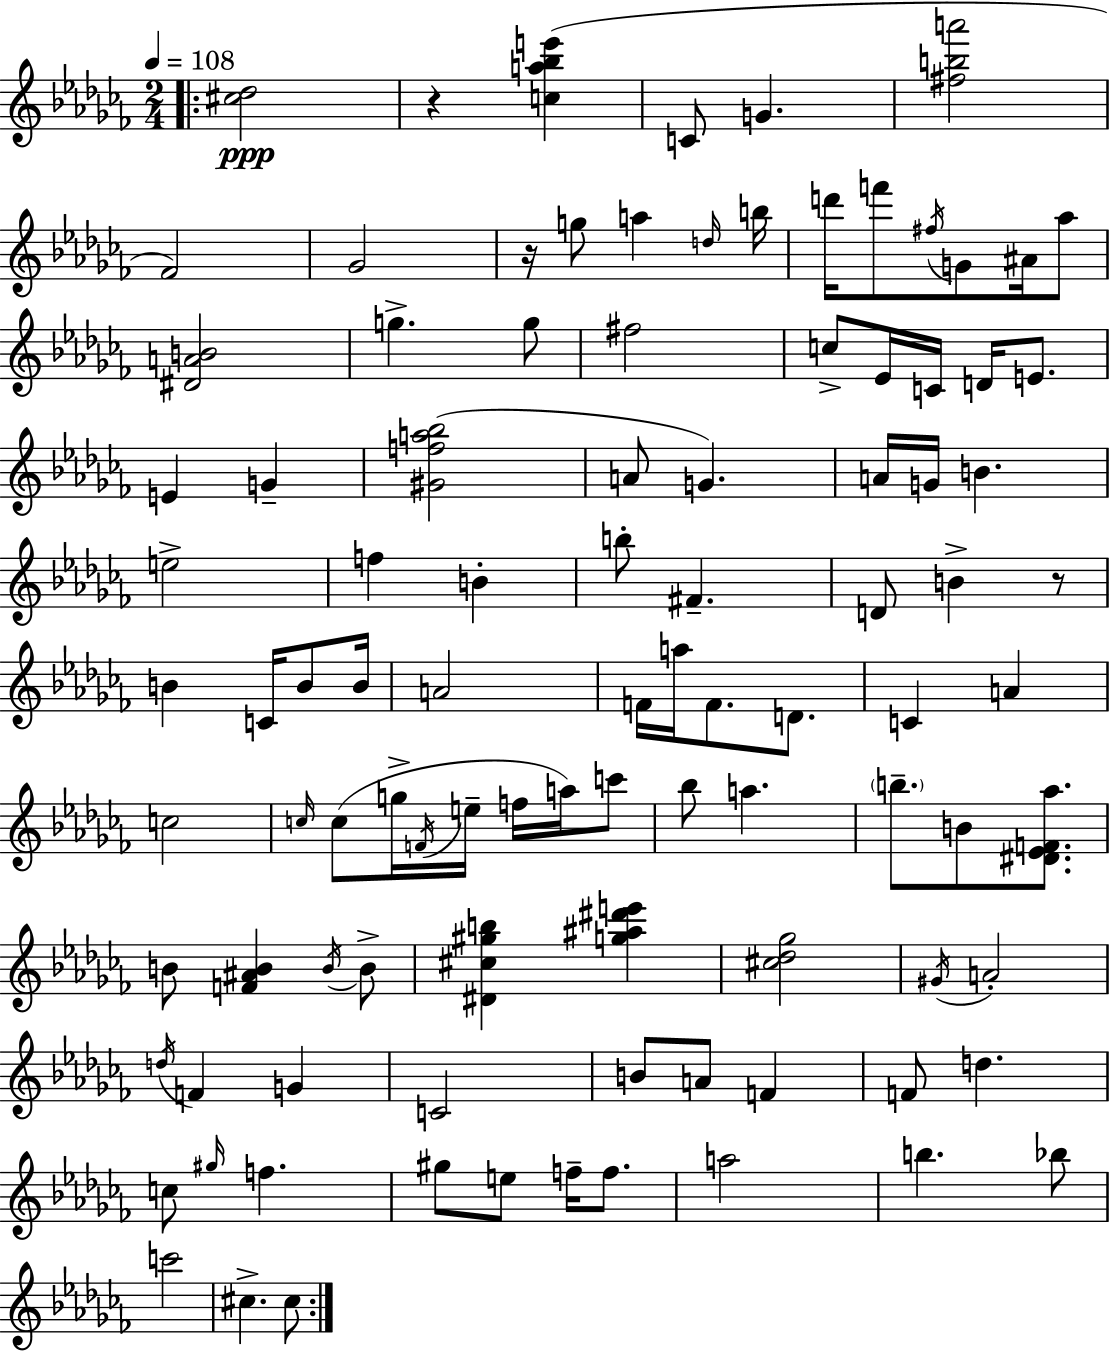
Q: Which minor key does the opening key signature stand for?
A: Ab minor